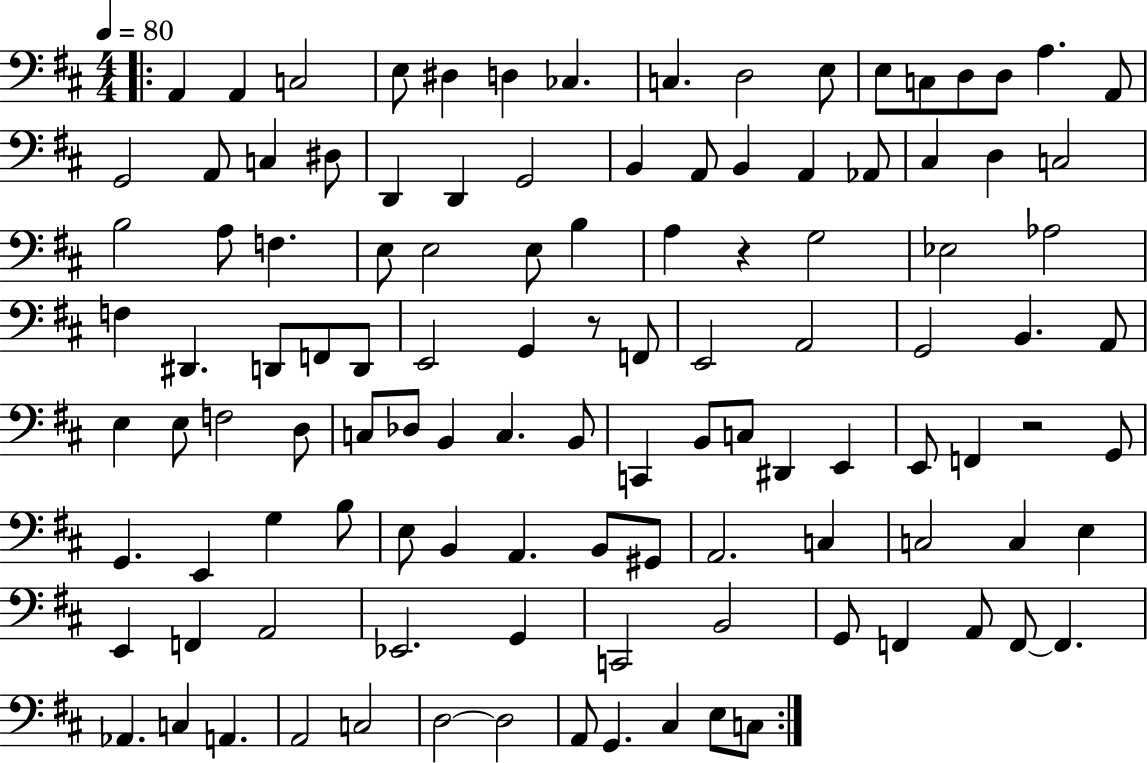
A2/q A2/q C3/h E3/e D#3/q D3/q Cb3/q. C3/q. D3/h E3/e E3/e C3/e D3/e D3/e A3/q. A2/e G2/h A2/e C3/q D#3/e D2/q D2/q G2/h B2/q A2/e B2/q A2/q Ab2/e C#3/q D3/q C3/h B3/h A3/e F3/q. E3/e E3/h E3/e B3/q A3/q R/q G3/h Eb3/h Ab3/h F3/q D#2/q. D2/e F2/e D2/e E2/h G2/q R/e F2/e E2/h A2/h G2/h B2/q. A2/e E3/q E3/e F3/h D3/e C3/e Db3/e B2/q C3/q. B2/e C2/q B2/e C3/e D#2/q E2/q E2/e F2/q R/h G2/e G2/q. E2/q G3/q B3/e E3/e B2/q A2/q. B2/e G#2/e A2/h. C3/q C3/h C3/q E3/q E2/q F2/q A2/h Eb2/h. G2/q C2/h B2/h G2/e F2/q A2/e F2/e F2/q. Ab2/q. C3/q A2/q. A2/h C3/h D3/h D3/h A2/e G2/q. C#3/q E3/e C3/e